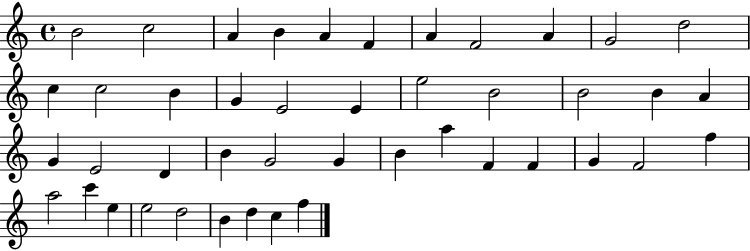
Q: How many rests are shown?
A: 0